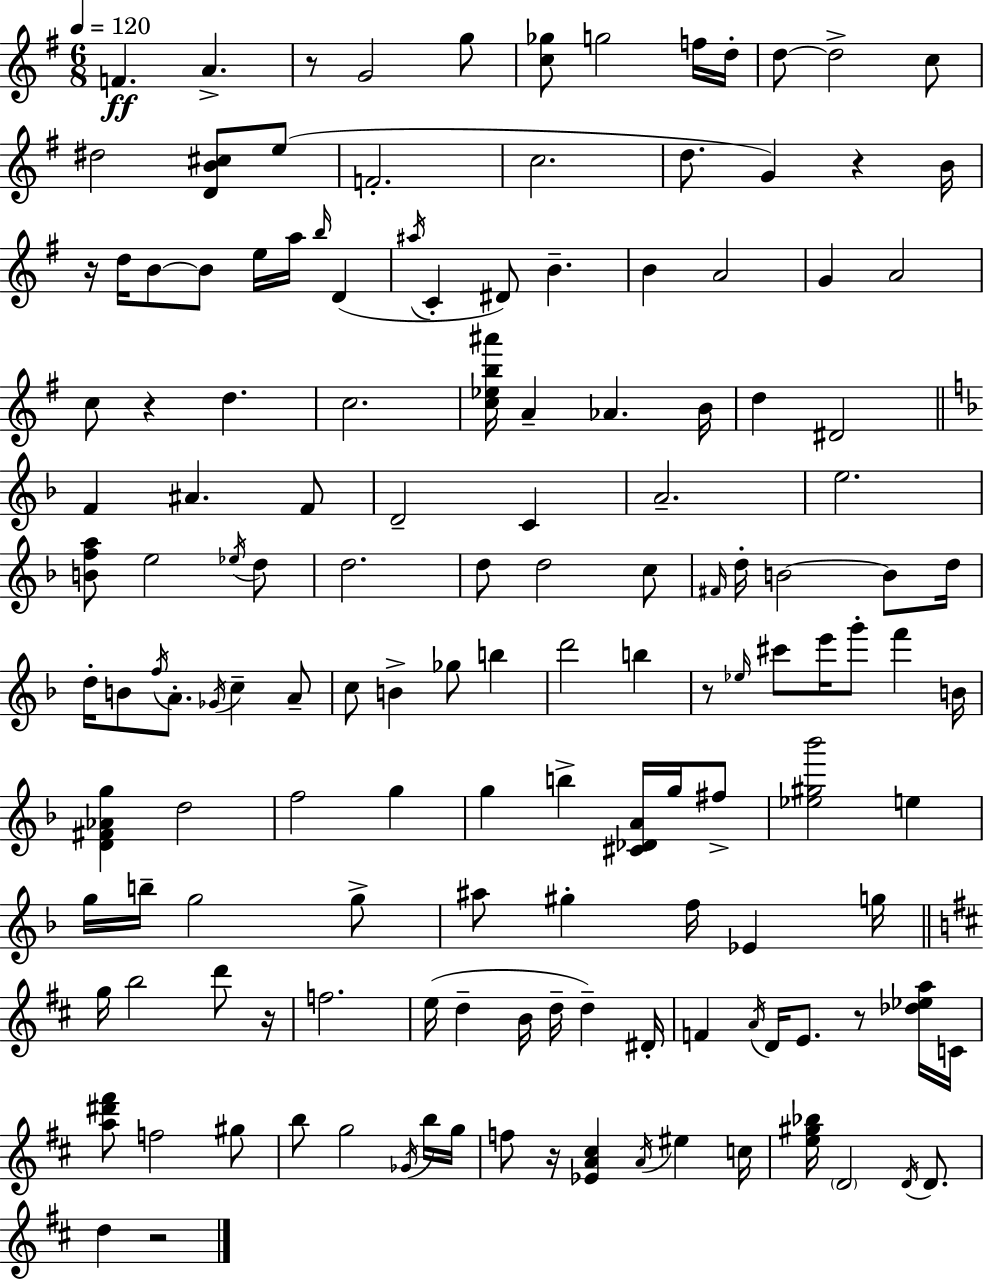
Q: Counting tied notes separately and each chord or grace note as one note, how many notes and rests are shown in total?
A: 145